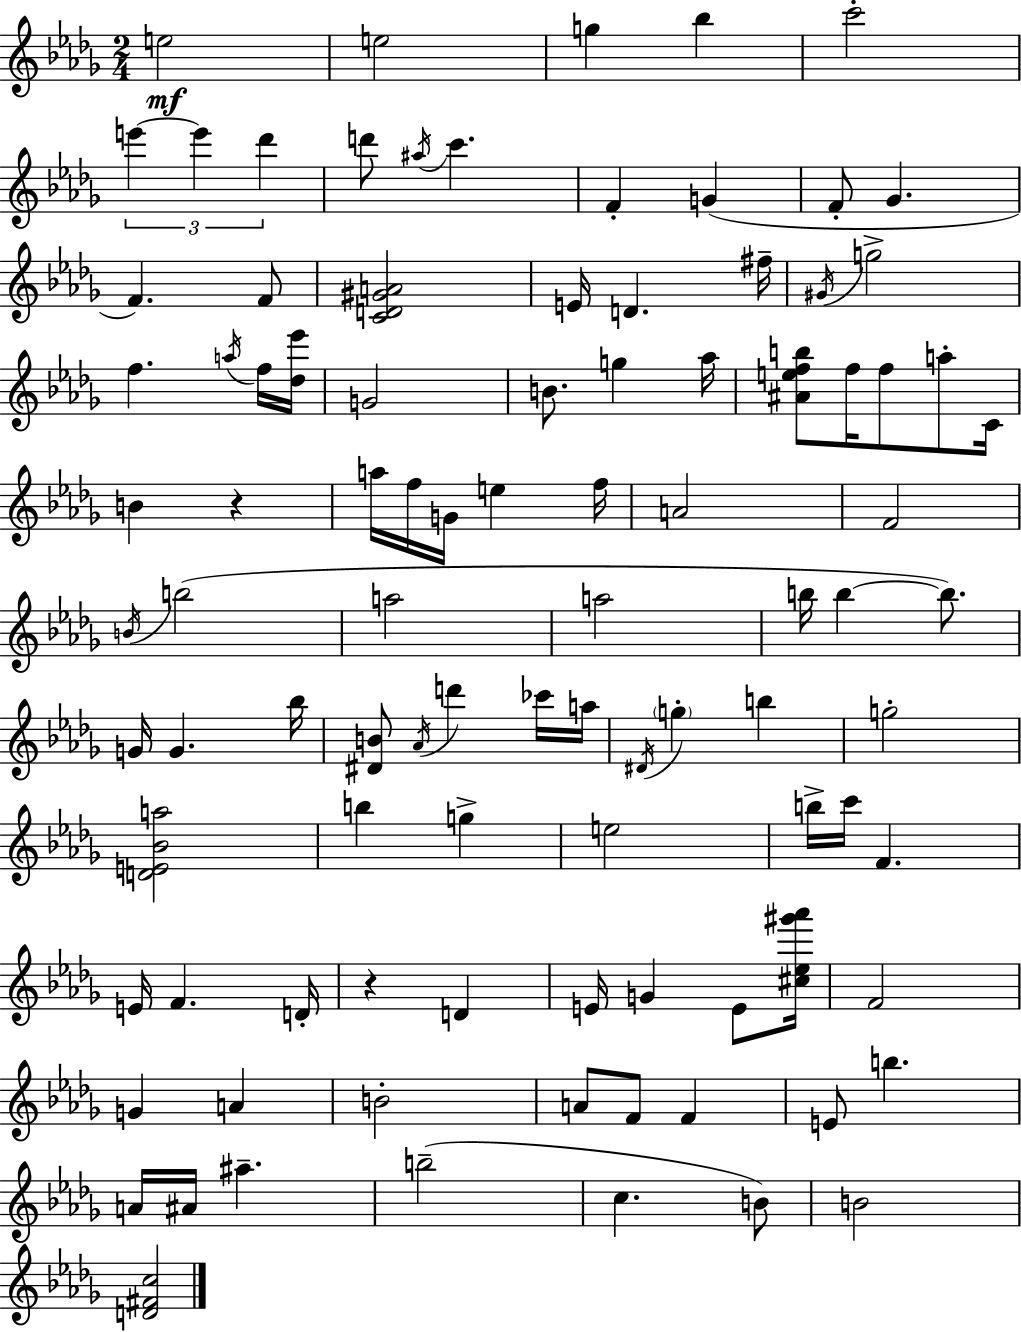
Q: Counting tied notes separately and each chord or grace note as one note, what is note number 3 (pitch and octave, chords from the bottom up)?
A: G5